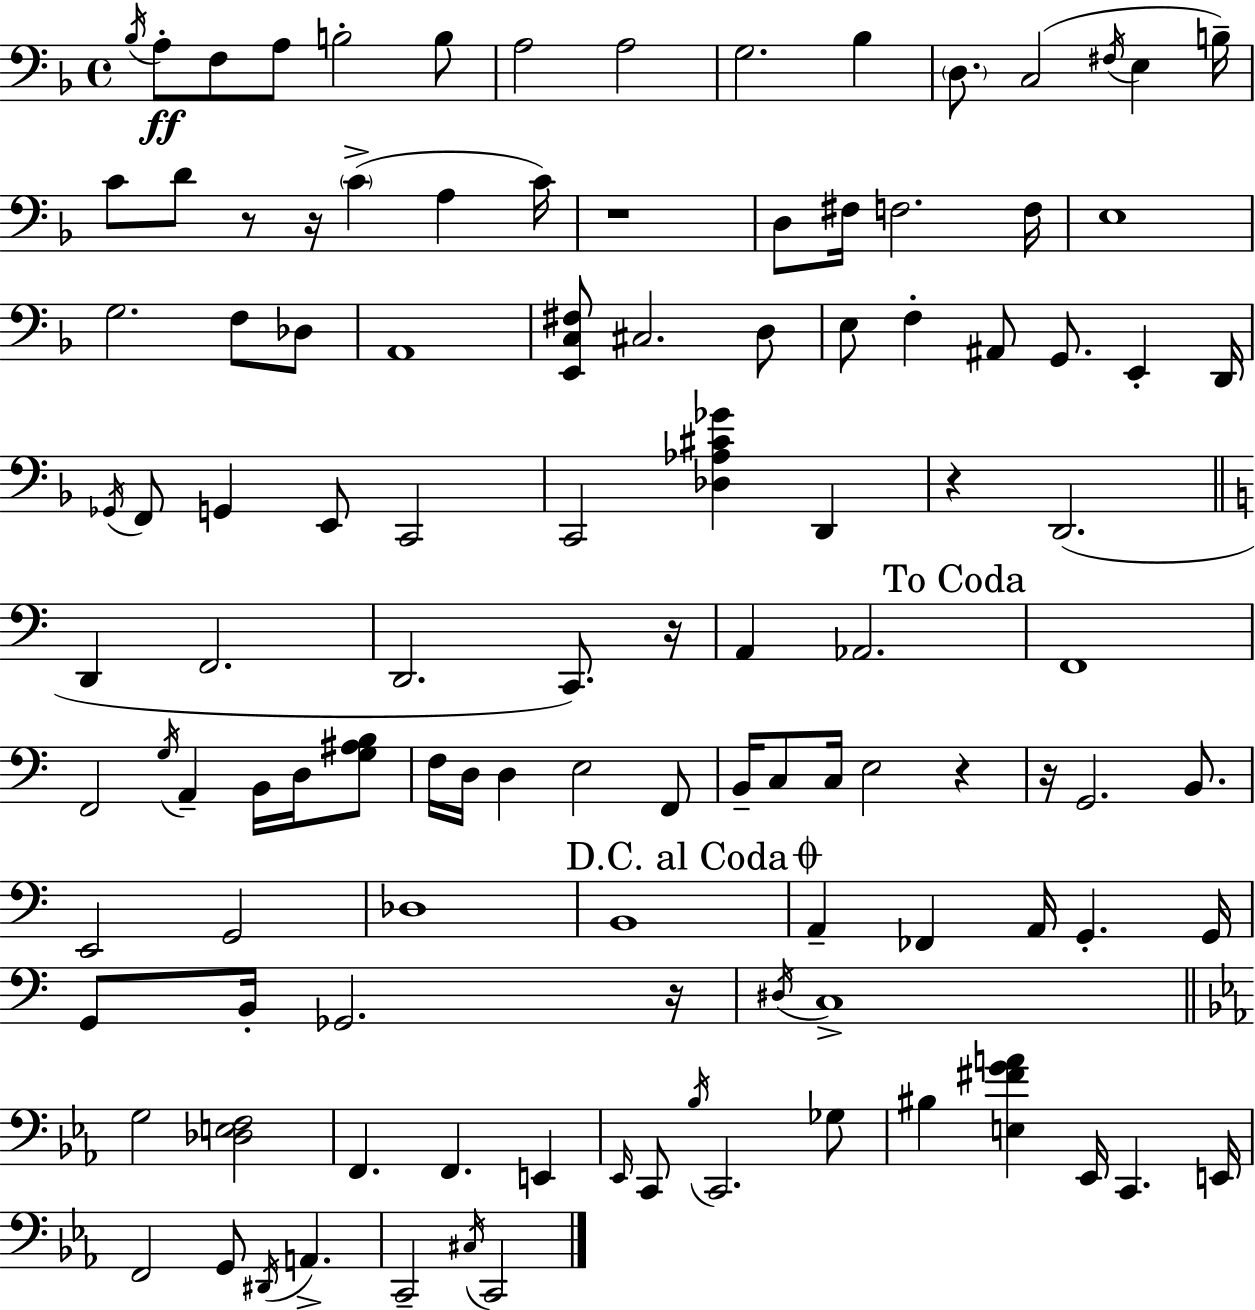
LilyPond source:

{
  \clef bass
  \time 4/4
  \defaultTimeSignature
  \key f \major
  \acciaccatura { bes16 }\ff a8-. f8 a8 b2-. b8 | a2 a2 | g2. bes4 | \parenthesize d8. c2( \acciaccatura { fis16 } e4 b16--) | \break c'8 d'8 r8 r16 \parenthesize c'4->( a4 c'16) | r1 | d8 fis16 f2. f16 | e1 | \break g2. f8 des8 | a,1 | <e, c fis>8 cis2. d8 | e8 f4-. ais,8 g,8. e,4-. d,16 | \break \acciaccatura { ges,16 } f,8 g,4 e,8 c,2 | c,2 <des aes cis' ges'>4 d,4 | r4 d,2.( | \bar "||" \break \key c \major d,4 f,2. | d,2. c,8.) r16 | a,4 aes,2. | \once \override Score.RehearsalMark.break-visibility = #begin-of-line-invisible \once \override Score.RehearsalMark.self-alignment-X = #RIGHT \mark "To Coda" f,1 | \break f,2 \acciaccatura { g16 } a,4-- b,16 d16 <g ais b>8 | f16 d16 d4 e2 f,8 | b,16-- c8 c16 e2 r4 | r16 g,2. b,8. | \break e,2 g,2 | des1 | b,1 | \once \override Score.RehearsalMark.break-visibility = #begin-of-line-invisible \once \override Score.RehearsalMark.self-alignment-X = #RIGHT \mark "D.C. al Coda" <>^\markup { \musicglyph "scripts.coda" } a,4-- fes,4 a,16 g,4.-. g,16 | \break g,8 b,16-. ges,2. r16 | \acciaccatura { dis16 } c1-> | \bar "||" \break \key ees \major g2 <des e f>2 | f,4. f,4. e,4 | \grace { ees,16 } c,8 \acciaccatura { bes16 } c,2. ges8 | bis4 <e fis' g' a'>4 ees,16 c,4. e,16 | \break f,2 g,8 \acciaccatura { dis,16 } a,4.-> | c,2-- \acciaccatura { cis16 } c,2 | \bar "|."
}